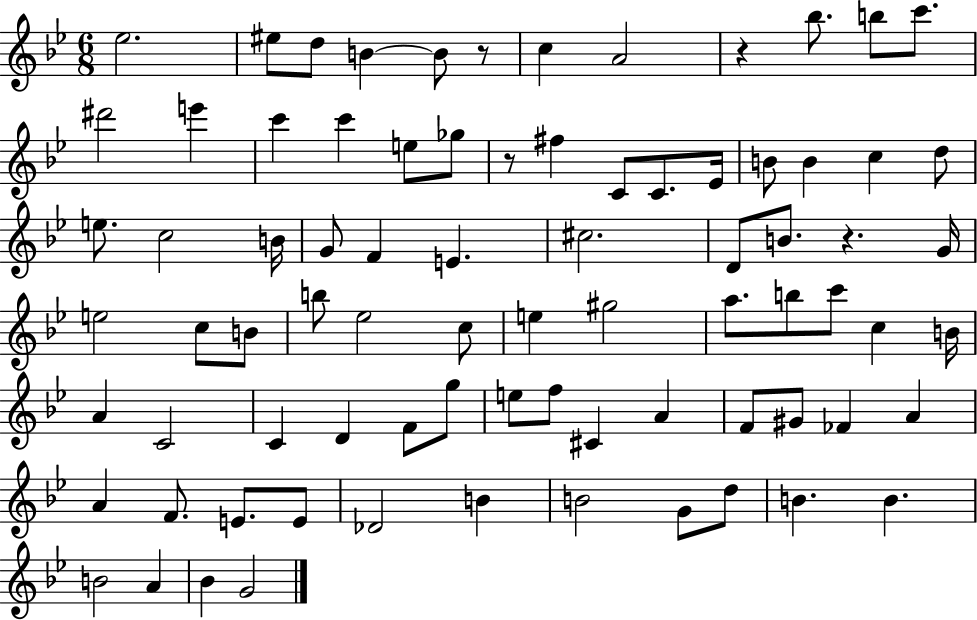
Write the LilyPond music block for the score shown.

{
  \clef treble
  \numericTimeSignature
  \time 6/8
  \key bes \major
  ees''2. | eis''8 d''8 b'4~ b'8 r8 | c''4 a'2 | r4 bes''8. b''8 c'''8. | \break dis'''2 e'''4 | c'''4 c'''4 e''8 ges''8 | r8 fis''4 c'8 c'8. ees'16 | b'8 b'4 c''4 d''8 | \break e''8. c''2 b'16 | g'8 f'4 e'4. | cis''2. | d'8 b'8. r4. g'16 | \break e''2 c''8 b'8 | b''8 ees''2 c''8 | e''4 gis''2 | a''8. b''8 c'''8 c''4 b'16 | \break a'4 c'2 | c'4 d'4 f'8 g''8 | e''8 f''8 cis'4 a'4 | f'8 gis'8 fes'4 a'4 | \break a'4 f'8. e'8. e'8 | des'2 b'4 | b'2 g'8 d''8 | b'4. b'4. | \break b'2 a'4 | bes'4 g'2 | \bar "|."
}